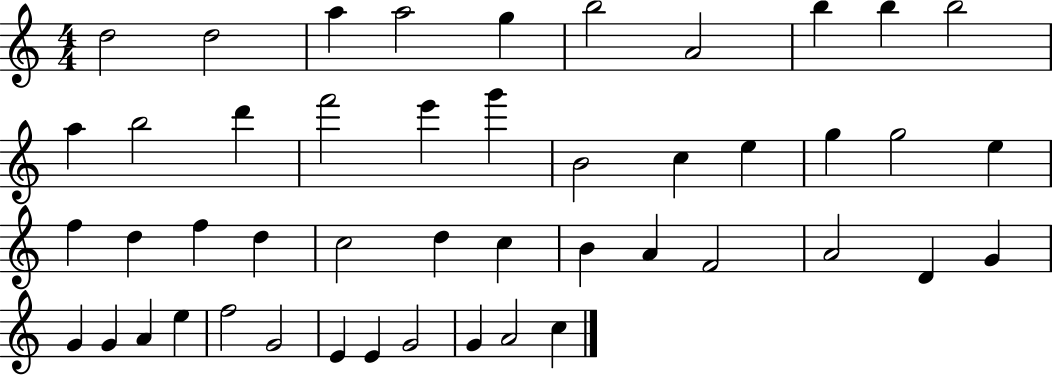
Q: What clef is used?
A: treble